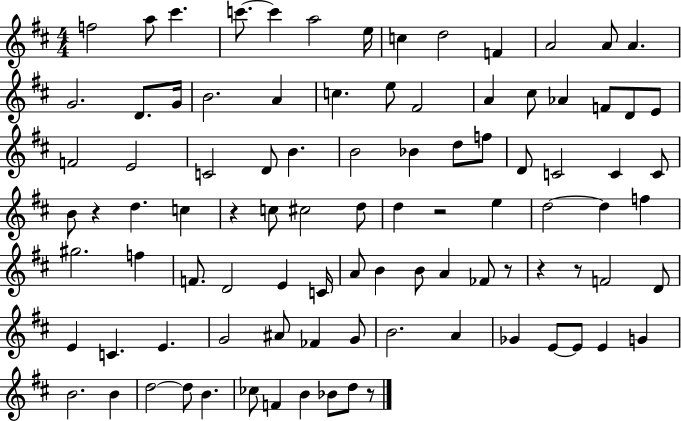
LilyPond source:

{
  \clef treble
  \numericTimeSignature
  \time 4/4
  \key d \major
  f''2 a''8 cis'''4. | c'''8.~ c'''4 a''2 e''16 | c''4 d''2 f'4 | a'2 a'8 a'4. | \break g'2. d'8. g'16 | b'2. a'4 | c''4. e''8 fis'2 | a'4 cis''8 aes'4 f'8 d'8 e'8 | \break f'2 e'2 | c'2 d'8 b'4. | b'2 bes'4 d''8 f''8 | d'8 c'2 c'4 c'8 | \break b'8 r4 d''4. c''4 | r4 c''8 cis''2 d''8 | d''4 r2 e''4 | d''2~ d''4 f''4 | \break gis''2. f''4 | f'8. d'2 e'4 c'16 | a'8 b'4 b'8 a'4 fes'8 r8 | r4 r8 f'2 d'8 | \break e'4 c'4. e'4. | g'2 ais'8 fes'4 g'8 | b'2. a'4 | ges'4 e'8~ e'8 e'4 g'4 | \break b'2. b'4 | d''2~ d''8 b'4. | ces''8 f'4 b'4 bes'8 d''8 r8 | \bar "|."
}